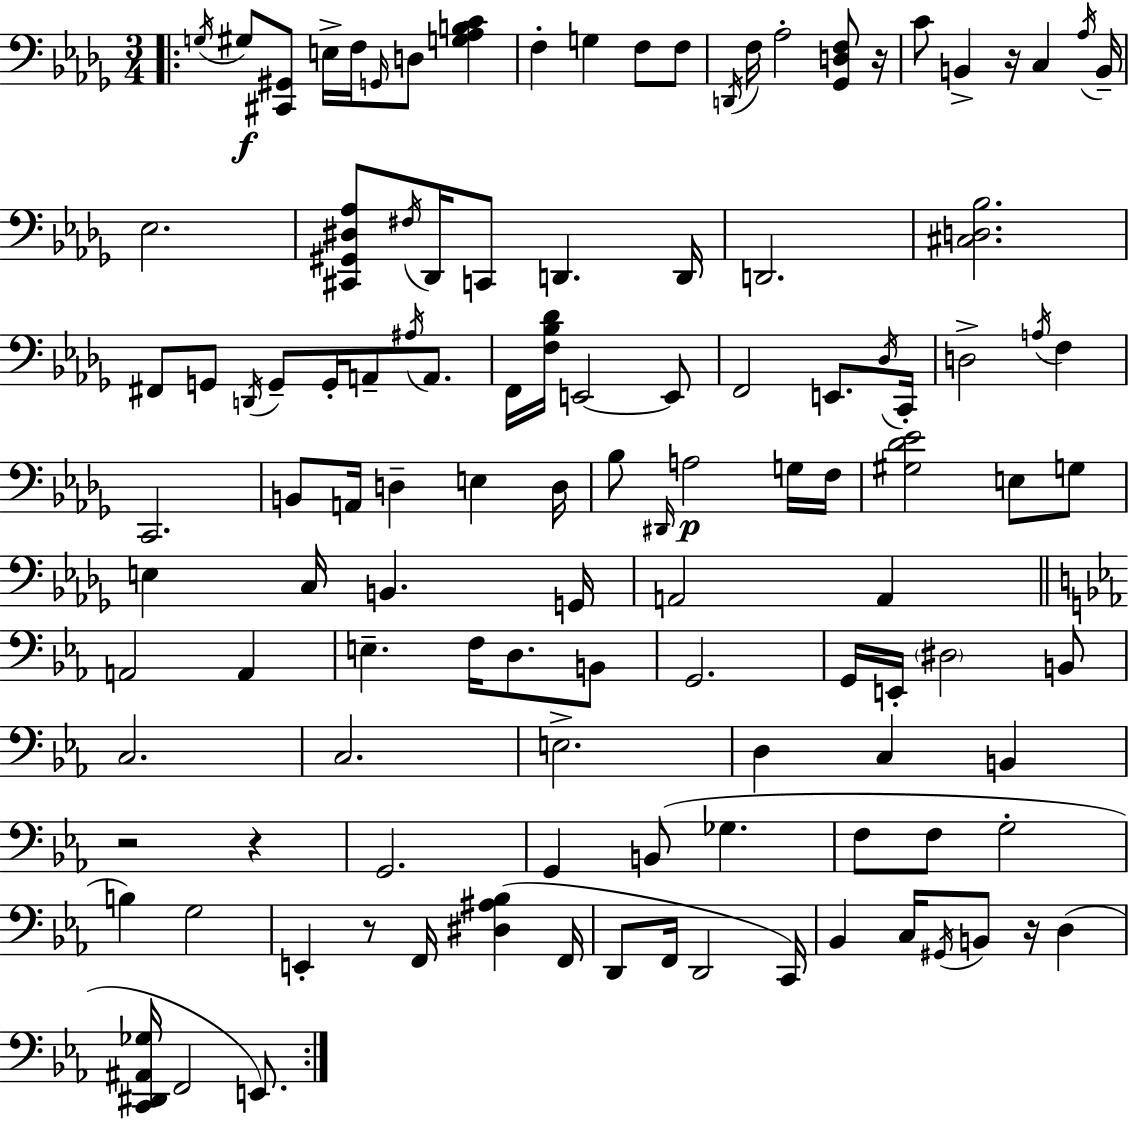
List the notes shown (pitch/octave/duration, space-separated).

{G3/s} G#3/e [C#2,G#2]/e E3/s F3/s {G2/s} D3/e [G3,Ab3,B3,C4]/q F3/q G3/q F3/e F3/e {D2/s} F3/s Ab3/h [Gb2,D3,F3]/e R/s C4/e B2/q R/s C3/q {Ab3/s} B2/s Eb3/h. [C#2,G#2,D#3,Ab3]/e {F#3/s} Db2/s C2/e D2/q. D2/s D2/h. [C#3,D3,Bb3]/h. F#2/e G2/e {D2/s} G2/e G2/s A2/e {A#3/s} A2/e. F2/s [F3,Bb3,Db4]/s E2/h E2/e F2/h E2/e. {Db3/s} C2/s D3/h {A3/s} F3/q C2/h. B2/e A2/s D3/q E3/q D3/s Bb3/e {D#2/s} A3/h G3/s F3/s [G#3,Db4,Eb4]/h E3/e G3/e E3/q C3/s B2/q. G2/s A2/h A2/q A2/h A2/q E3/q. F3/s D3/e. B2/e G2/h. G2/s E2/s D#3/h B2/e C3/h. C3/h. E3/h. D3/q C3/q B2/q R/h R/q G2/h. G2/q B2/e Gb3/q. F3/e F3/e G3/h B3/q G3/h E2/q R/e F2/s [D#3,A#3,Bb3]/q F2/s D2/e F2/s D2/h C2/s Bb2/q C3/s {G#2/s} B2/e R/s D3/q [C2,D#2,A#2,Gb3]/s F2/h E2/e.